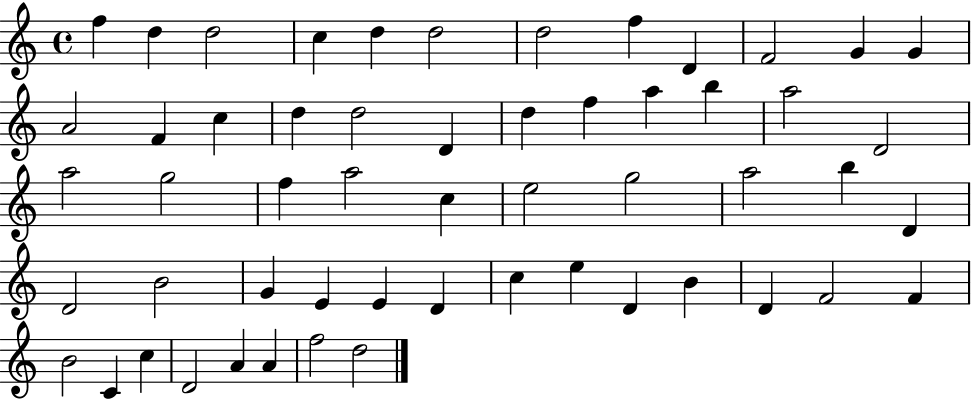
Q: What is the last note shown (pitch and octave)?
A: D5